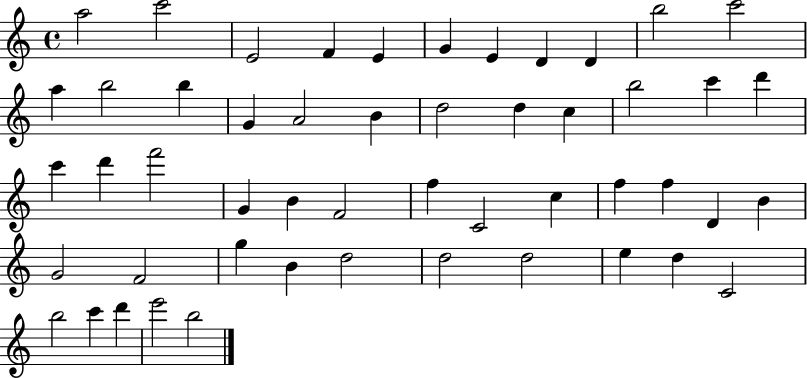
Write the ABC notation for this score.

X:1
T:
M:C
L:1/8
K:C
a4 c'4 | E4 F2 E2 | G2 E2 D2 D2 | b4 c'4 |
a2 b4 b2 | G2 A4 B2 | d4 d2 c2 | b4 c'2 d'2 |
c'2 d'2 f'4 | G2 B2 F4 | f2 C4 c2 | f2 f2 D2 B2 |
G4 F4 | g2 B2 d4 | d4 d4 | e2 d2 C4 |
b4 c'2 d'2 | e'4 b4 |]